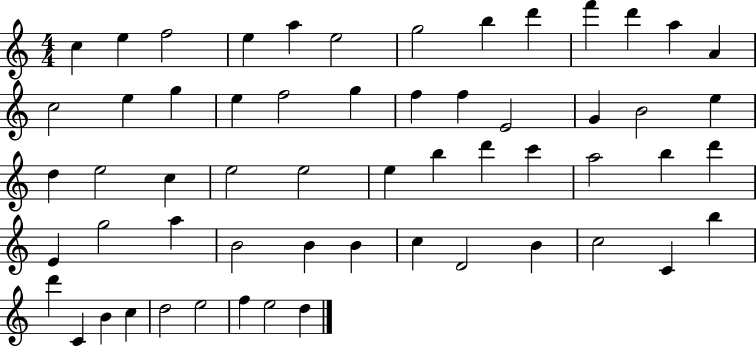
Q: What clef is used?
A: treble